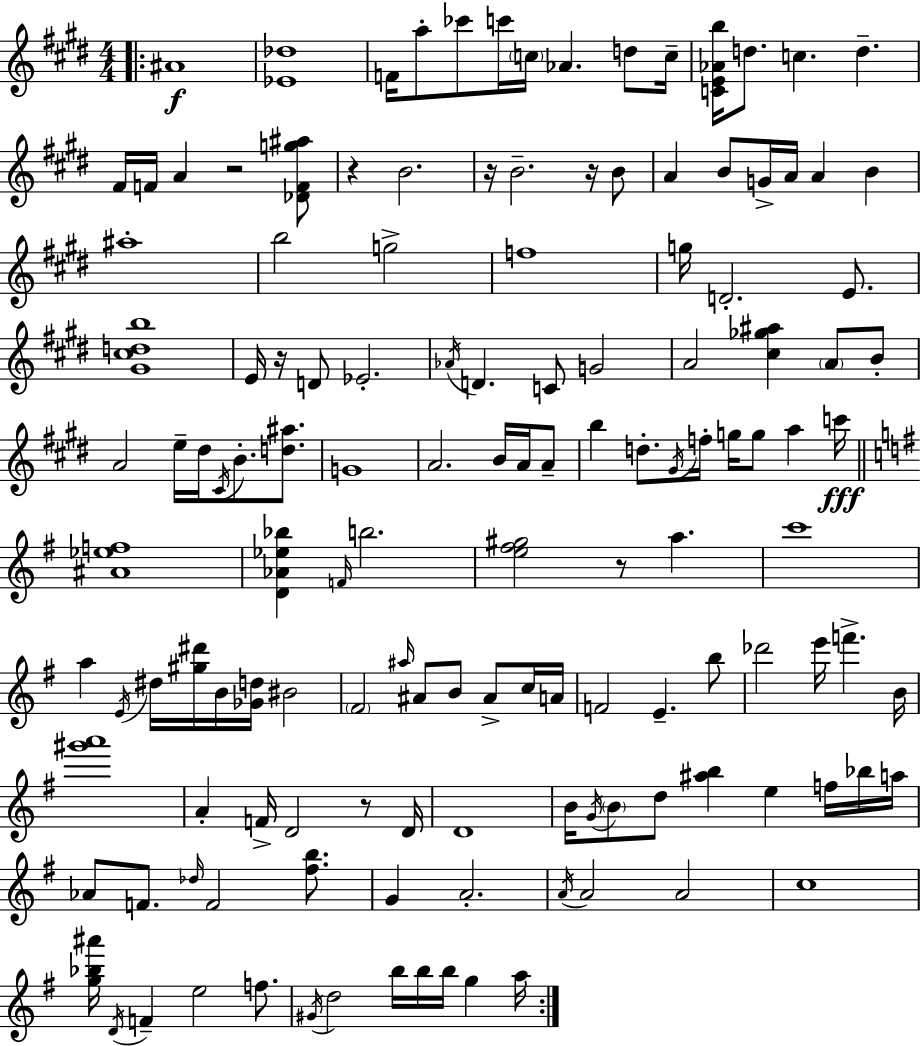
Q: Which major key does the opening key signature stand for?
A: E major